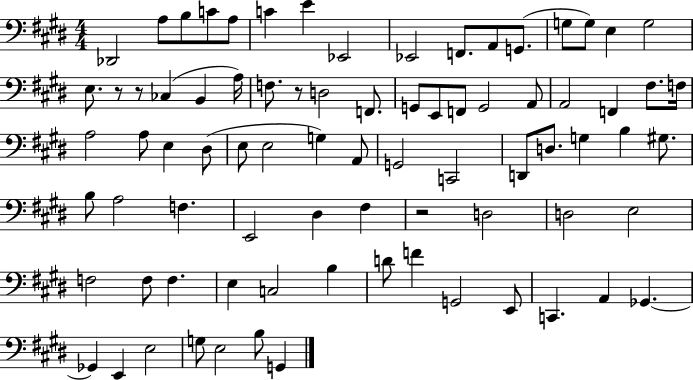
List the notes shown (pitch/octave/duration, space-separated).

Db2/h A3/e B3/e C4/e A3/e C4/q E4/q Eb2/h Eb2/h F2/e. A2/e G2/e. G3/e G3/e E3/q G3/h E3/e. R/e R/e Cb3/q B2/q A3/s F3/e. R/e D3/h F2/e. G2/e E2/e F2/e G2/h A2/e A2/h F2/q F#3/e. F3/s A3/h A3/e E3/q D#3/e E3/e E3/h G3/q A2/e G2/h C2/h D2/e D3/e. G3/q B3/q G#3/e. B3/e A3/h F3/q. E2/h D#3/q F#3/q R/h D3/h D3/h E3/h F3/h F3/e F3/q. E3/q C3/h B3/q D4/e F4/q G2/h E2/e C2/q. A2/q Gb2/q. Gb2/q E2/q E3/h G3/e E3/h B3/e G2/q